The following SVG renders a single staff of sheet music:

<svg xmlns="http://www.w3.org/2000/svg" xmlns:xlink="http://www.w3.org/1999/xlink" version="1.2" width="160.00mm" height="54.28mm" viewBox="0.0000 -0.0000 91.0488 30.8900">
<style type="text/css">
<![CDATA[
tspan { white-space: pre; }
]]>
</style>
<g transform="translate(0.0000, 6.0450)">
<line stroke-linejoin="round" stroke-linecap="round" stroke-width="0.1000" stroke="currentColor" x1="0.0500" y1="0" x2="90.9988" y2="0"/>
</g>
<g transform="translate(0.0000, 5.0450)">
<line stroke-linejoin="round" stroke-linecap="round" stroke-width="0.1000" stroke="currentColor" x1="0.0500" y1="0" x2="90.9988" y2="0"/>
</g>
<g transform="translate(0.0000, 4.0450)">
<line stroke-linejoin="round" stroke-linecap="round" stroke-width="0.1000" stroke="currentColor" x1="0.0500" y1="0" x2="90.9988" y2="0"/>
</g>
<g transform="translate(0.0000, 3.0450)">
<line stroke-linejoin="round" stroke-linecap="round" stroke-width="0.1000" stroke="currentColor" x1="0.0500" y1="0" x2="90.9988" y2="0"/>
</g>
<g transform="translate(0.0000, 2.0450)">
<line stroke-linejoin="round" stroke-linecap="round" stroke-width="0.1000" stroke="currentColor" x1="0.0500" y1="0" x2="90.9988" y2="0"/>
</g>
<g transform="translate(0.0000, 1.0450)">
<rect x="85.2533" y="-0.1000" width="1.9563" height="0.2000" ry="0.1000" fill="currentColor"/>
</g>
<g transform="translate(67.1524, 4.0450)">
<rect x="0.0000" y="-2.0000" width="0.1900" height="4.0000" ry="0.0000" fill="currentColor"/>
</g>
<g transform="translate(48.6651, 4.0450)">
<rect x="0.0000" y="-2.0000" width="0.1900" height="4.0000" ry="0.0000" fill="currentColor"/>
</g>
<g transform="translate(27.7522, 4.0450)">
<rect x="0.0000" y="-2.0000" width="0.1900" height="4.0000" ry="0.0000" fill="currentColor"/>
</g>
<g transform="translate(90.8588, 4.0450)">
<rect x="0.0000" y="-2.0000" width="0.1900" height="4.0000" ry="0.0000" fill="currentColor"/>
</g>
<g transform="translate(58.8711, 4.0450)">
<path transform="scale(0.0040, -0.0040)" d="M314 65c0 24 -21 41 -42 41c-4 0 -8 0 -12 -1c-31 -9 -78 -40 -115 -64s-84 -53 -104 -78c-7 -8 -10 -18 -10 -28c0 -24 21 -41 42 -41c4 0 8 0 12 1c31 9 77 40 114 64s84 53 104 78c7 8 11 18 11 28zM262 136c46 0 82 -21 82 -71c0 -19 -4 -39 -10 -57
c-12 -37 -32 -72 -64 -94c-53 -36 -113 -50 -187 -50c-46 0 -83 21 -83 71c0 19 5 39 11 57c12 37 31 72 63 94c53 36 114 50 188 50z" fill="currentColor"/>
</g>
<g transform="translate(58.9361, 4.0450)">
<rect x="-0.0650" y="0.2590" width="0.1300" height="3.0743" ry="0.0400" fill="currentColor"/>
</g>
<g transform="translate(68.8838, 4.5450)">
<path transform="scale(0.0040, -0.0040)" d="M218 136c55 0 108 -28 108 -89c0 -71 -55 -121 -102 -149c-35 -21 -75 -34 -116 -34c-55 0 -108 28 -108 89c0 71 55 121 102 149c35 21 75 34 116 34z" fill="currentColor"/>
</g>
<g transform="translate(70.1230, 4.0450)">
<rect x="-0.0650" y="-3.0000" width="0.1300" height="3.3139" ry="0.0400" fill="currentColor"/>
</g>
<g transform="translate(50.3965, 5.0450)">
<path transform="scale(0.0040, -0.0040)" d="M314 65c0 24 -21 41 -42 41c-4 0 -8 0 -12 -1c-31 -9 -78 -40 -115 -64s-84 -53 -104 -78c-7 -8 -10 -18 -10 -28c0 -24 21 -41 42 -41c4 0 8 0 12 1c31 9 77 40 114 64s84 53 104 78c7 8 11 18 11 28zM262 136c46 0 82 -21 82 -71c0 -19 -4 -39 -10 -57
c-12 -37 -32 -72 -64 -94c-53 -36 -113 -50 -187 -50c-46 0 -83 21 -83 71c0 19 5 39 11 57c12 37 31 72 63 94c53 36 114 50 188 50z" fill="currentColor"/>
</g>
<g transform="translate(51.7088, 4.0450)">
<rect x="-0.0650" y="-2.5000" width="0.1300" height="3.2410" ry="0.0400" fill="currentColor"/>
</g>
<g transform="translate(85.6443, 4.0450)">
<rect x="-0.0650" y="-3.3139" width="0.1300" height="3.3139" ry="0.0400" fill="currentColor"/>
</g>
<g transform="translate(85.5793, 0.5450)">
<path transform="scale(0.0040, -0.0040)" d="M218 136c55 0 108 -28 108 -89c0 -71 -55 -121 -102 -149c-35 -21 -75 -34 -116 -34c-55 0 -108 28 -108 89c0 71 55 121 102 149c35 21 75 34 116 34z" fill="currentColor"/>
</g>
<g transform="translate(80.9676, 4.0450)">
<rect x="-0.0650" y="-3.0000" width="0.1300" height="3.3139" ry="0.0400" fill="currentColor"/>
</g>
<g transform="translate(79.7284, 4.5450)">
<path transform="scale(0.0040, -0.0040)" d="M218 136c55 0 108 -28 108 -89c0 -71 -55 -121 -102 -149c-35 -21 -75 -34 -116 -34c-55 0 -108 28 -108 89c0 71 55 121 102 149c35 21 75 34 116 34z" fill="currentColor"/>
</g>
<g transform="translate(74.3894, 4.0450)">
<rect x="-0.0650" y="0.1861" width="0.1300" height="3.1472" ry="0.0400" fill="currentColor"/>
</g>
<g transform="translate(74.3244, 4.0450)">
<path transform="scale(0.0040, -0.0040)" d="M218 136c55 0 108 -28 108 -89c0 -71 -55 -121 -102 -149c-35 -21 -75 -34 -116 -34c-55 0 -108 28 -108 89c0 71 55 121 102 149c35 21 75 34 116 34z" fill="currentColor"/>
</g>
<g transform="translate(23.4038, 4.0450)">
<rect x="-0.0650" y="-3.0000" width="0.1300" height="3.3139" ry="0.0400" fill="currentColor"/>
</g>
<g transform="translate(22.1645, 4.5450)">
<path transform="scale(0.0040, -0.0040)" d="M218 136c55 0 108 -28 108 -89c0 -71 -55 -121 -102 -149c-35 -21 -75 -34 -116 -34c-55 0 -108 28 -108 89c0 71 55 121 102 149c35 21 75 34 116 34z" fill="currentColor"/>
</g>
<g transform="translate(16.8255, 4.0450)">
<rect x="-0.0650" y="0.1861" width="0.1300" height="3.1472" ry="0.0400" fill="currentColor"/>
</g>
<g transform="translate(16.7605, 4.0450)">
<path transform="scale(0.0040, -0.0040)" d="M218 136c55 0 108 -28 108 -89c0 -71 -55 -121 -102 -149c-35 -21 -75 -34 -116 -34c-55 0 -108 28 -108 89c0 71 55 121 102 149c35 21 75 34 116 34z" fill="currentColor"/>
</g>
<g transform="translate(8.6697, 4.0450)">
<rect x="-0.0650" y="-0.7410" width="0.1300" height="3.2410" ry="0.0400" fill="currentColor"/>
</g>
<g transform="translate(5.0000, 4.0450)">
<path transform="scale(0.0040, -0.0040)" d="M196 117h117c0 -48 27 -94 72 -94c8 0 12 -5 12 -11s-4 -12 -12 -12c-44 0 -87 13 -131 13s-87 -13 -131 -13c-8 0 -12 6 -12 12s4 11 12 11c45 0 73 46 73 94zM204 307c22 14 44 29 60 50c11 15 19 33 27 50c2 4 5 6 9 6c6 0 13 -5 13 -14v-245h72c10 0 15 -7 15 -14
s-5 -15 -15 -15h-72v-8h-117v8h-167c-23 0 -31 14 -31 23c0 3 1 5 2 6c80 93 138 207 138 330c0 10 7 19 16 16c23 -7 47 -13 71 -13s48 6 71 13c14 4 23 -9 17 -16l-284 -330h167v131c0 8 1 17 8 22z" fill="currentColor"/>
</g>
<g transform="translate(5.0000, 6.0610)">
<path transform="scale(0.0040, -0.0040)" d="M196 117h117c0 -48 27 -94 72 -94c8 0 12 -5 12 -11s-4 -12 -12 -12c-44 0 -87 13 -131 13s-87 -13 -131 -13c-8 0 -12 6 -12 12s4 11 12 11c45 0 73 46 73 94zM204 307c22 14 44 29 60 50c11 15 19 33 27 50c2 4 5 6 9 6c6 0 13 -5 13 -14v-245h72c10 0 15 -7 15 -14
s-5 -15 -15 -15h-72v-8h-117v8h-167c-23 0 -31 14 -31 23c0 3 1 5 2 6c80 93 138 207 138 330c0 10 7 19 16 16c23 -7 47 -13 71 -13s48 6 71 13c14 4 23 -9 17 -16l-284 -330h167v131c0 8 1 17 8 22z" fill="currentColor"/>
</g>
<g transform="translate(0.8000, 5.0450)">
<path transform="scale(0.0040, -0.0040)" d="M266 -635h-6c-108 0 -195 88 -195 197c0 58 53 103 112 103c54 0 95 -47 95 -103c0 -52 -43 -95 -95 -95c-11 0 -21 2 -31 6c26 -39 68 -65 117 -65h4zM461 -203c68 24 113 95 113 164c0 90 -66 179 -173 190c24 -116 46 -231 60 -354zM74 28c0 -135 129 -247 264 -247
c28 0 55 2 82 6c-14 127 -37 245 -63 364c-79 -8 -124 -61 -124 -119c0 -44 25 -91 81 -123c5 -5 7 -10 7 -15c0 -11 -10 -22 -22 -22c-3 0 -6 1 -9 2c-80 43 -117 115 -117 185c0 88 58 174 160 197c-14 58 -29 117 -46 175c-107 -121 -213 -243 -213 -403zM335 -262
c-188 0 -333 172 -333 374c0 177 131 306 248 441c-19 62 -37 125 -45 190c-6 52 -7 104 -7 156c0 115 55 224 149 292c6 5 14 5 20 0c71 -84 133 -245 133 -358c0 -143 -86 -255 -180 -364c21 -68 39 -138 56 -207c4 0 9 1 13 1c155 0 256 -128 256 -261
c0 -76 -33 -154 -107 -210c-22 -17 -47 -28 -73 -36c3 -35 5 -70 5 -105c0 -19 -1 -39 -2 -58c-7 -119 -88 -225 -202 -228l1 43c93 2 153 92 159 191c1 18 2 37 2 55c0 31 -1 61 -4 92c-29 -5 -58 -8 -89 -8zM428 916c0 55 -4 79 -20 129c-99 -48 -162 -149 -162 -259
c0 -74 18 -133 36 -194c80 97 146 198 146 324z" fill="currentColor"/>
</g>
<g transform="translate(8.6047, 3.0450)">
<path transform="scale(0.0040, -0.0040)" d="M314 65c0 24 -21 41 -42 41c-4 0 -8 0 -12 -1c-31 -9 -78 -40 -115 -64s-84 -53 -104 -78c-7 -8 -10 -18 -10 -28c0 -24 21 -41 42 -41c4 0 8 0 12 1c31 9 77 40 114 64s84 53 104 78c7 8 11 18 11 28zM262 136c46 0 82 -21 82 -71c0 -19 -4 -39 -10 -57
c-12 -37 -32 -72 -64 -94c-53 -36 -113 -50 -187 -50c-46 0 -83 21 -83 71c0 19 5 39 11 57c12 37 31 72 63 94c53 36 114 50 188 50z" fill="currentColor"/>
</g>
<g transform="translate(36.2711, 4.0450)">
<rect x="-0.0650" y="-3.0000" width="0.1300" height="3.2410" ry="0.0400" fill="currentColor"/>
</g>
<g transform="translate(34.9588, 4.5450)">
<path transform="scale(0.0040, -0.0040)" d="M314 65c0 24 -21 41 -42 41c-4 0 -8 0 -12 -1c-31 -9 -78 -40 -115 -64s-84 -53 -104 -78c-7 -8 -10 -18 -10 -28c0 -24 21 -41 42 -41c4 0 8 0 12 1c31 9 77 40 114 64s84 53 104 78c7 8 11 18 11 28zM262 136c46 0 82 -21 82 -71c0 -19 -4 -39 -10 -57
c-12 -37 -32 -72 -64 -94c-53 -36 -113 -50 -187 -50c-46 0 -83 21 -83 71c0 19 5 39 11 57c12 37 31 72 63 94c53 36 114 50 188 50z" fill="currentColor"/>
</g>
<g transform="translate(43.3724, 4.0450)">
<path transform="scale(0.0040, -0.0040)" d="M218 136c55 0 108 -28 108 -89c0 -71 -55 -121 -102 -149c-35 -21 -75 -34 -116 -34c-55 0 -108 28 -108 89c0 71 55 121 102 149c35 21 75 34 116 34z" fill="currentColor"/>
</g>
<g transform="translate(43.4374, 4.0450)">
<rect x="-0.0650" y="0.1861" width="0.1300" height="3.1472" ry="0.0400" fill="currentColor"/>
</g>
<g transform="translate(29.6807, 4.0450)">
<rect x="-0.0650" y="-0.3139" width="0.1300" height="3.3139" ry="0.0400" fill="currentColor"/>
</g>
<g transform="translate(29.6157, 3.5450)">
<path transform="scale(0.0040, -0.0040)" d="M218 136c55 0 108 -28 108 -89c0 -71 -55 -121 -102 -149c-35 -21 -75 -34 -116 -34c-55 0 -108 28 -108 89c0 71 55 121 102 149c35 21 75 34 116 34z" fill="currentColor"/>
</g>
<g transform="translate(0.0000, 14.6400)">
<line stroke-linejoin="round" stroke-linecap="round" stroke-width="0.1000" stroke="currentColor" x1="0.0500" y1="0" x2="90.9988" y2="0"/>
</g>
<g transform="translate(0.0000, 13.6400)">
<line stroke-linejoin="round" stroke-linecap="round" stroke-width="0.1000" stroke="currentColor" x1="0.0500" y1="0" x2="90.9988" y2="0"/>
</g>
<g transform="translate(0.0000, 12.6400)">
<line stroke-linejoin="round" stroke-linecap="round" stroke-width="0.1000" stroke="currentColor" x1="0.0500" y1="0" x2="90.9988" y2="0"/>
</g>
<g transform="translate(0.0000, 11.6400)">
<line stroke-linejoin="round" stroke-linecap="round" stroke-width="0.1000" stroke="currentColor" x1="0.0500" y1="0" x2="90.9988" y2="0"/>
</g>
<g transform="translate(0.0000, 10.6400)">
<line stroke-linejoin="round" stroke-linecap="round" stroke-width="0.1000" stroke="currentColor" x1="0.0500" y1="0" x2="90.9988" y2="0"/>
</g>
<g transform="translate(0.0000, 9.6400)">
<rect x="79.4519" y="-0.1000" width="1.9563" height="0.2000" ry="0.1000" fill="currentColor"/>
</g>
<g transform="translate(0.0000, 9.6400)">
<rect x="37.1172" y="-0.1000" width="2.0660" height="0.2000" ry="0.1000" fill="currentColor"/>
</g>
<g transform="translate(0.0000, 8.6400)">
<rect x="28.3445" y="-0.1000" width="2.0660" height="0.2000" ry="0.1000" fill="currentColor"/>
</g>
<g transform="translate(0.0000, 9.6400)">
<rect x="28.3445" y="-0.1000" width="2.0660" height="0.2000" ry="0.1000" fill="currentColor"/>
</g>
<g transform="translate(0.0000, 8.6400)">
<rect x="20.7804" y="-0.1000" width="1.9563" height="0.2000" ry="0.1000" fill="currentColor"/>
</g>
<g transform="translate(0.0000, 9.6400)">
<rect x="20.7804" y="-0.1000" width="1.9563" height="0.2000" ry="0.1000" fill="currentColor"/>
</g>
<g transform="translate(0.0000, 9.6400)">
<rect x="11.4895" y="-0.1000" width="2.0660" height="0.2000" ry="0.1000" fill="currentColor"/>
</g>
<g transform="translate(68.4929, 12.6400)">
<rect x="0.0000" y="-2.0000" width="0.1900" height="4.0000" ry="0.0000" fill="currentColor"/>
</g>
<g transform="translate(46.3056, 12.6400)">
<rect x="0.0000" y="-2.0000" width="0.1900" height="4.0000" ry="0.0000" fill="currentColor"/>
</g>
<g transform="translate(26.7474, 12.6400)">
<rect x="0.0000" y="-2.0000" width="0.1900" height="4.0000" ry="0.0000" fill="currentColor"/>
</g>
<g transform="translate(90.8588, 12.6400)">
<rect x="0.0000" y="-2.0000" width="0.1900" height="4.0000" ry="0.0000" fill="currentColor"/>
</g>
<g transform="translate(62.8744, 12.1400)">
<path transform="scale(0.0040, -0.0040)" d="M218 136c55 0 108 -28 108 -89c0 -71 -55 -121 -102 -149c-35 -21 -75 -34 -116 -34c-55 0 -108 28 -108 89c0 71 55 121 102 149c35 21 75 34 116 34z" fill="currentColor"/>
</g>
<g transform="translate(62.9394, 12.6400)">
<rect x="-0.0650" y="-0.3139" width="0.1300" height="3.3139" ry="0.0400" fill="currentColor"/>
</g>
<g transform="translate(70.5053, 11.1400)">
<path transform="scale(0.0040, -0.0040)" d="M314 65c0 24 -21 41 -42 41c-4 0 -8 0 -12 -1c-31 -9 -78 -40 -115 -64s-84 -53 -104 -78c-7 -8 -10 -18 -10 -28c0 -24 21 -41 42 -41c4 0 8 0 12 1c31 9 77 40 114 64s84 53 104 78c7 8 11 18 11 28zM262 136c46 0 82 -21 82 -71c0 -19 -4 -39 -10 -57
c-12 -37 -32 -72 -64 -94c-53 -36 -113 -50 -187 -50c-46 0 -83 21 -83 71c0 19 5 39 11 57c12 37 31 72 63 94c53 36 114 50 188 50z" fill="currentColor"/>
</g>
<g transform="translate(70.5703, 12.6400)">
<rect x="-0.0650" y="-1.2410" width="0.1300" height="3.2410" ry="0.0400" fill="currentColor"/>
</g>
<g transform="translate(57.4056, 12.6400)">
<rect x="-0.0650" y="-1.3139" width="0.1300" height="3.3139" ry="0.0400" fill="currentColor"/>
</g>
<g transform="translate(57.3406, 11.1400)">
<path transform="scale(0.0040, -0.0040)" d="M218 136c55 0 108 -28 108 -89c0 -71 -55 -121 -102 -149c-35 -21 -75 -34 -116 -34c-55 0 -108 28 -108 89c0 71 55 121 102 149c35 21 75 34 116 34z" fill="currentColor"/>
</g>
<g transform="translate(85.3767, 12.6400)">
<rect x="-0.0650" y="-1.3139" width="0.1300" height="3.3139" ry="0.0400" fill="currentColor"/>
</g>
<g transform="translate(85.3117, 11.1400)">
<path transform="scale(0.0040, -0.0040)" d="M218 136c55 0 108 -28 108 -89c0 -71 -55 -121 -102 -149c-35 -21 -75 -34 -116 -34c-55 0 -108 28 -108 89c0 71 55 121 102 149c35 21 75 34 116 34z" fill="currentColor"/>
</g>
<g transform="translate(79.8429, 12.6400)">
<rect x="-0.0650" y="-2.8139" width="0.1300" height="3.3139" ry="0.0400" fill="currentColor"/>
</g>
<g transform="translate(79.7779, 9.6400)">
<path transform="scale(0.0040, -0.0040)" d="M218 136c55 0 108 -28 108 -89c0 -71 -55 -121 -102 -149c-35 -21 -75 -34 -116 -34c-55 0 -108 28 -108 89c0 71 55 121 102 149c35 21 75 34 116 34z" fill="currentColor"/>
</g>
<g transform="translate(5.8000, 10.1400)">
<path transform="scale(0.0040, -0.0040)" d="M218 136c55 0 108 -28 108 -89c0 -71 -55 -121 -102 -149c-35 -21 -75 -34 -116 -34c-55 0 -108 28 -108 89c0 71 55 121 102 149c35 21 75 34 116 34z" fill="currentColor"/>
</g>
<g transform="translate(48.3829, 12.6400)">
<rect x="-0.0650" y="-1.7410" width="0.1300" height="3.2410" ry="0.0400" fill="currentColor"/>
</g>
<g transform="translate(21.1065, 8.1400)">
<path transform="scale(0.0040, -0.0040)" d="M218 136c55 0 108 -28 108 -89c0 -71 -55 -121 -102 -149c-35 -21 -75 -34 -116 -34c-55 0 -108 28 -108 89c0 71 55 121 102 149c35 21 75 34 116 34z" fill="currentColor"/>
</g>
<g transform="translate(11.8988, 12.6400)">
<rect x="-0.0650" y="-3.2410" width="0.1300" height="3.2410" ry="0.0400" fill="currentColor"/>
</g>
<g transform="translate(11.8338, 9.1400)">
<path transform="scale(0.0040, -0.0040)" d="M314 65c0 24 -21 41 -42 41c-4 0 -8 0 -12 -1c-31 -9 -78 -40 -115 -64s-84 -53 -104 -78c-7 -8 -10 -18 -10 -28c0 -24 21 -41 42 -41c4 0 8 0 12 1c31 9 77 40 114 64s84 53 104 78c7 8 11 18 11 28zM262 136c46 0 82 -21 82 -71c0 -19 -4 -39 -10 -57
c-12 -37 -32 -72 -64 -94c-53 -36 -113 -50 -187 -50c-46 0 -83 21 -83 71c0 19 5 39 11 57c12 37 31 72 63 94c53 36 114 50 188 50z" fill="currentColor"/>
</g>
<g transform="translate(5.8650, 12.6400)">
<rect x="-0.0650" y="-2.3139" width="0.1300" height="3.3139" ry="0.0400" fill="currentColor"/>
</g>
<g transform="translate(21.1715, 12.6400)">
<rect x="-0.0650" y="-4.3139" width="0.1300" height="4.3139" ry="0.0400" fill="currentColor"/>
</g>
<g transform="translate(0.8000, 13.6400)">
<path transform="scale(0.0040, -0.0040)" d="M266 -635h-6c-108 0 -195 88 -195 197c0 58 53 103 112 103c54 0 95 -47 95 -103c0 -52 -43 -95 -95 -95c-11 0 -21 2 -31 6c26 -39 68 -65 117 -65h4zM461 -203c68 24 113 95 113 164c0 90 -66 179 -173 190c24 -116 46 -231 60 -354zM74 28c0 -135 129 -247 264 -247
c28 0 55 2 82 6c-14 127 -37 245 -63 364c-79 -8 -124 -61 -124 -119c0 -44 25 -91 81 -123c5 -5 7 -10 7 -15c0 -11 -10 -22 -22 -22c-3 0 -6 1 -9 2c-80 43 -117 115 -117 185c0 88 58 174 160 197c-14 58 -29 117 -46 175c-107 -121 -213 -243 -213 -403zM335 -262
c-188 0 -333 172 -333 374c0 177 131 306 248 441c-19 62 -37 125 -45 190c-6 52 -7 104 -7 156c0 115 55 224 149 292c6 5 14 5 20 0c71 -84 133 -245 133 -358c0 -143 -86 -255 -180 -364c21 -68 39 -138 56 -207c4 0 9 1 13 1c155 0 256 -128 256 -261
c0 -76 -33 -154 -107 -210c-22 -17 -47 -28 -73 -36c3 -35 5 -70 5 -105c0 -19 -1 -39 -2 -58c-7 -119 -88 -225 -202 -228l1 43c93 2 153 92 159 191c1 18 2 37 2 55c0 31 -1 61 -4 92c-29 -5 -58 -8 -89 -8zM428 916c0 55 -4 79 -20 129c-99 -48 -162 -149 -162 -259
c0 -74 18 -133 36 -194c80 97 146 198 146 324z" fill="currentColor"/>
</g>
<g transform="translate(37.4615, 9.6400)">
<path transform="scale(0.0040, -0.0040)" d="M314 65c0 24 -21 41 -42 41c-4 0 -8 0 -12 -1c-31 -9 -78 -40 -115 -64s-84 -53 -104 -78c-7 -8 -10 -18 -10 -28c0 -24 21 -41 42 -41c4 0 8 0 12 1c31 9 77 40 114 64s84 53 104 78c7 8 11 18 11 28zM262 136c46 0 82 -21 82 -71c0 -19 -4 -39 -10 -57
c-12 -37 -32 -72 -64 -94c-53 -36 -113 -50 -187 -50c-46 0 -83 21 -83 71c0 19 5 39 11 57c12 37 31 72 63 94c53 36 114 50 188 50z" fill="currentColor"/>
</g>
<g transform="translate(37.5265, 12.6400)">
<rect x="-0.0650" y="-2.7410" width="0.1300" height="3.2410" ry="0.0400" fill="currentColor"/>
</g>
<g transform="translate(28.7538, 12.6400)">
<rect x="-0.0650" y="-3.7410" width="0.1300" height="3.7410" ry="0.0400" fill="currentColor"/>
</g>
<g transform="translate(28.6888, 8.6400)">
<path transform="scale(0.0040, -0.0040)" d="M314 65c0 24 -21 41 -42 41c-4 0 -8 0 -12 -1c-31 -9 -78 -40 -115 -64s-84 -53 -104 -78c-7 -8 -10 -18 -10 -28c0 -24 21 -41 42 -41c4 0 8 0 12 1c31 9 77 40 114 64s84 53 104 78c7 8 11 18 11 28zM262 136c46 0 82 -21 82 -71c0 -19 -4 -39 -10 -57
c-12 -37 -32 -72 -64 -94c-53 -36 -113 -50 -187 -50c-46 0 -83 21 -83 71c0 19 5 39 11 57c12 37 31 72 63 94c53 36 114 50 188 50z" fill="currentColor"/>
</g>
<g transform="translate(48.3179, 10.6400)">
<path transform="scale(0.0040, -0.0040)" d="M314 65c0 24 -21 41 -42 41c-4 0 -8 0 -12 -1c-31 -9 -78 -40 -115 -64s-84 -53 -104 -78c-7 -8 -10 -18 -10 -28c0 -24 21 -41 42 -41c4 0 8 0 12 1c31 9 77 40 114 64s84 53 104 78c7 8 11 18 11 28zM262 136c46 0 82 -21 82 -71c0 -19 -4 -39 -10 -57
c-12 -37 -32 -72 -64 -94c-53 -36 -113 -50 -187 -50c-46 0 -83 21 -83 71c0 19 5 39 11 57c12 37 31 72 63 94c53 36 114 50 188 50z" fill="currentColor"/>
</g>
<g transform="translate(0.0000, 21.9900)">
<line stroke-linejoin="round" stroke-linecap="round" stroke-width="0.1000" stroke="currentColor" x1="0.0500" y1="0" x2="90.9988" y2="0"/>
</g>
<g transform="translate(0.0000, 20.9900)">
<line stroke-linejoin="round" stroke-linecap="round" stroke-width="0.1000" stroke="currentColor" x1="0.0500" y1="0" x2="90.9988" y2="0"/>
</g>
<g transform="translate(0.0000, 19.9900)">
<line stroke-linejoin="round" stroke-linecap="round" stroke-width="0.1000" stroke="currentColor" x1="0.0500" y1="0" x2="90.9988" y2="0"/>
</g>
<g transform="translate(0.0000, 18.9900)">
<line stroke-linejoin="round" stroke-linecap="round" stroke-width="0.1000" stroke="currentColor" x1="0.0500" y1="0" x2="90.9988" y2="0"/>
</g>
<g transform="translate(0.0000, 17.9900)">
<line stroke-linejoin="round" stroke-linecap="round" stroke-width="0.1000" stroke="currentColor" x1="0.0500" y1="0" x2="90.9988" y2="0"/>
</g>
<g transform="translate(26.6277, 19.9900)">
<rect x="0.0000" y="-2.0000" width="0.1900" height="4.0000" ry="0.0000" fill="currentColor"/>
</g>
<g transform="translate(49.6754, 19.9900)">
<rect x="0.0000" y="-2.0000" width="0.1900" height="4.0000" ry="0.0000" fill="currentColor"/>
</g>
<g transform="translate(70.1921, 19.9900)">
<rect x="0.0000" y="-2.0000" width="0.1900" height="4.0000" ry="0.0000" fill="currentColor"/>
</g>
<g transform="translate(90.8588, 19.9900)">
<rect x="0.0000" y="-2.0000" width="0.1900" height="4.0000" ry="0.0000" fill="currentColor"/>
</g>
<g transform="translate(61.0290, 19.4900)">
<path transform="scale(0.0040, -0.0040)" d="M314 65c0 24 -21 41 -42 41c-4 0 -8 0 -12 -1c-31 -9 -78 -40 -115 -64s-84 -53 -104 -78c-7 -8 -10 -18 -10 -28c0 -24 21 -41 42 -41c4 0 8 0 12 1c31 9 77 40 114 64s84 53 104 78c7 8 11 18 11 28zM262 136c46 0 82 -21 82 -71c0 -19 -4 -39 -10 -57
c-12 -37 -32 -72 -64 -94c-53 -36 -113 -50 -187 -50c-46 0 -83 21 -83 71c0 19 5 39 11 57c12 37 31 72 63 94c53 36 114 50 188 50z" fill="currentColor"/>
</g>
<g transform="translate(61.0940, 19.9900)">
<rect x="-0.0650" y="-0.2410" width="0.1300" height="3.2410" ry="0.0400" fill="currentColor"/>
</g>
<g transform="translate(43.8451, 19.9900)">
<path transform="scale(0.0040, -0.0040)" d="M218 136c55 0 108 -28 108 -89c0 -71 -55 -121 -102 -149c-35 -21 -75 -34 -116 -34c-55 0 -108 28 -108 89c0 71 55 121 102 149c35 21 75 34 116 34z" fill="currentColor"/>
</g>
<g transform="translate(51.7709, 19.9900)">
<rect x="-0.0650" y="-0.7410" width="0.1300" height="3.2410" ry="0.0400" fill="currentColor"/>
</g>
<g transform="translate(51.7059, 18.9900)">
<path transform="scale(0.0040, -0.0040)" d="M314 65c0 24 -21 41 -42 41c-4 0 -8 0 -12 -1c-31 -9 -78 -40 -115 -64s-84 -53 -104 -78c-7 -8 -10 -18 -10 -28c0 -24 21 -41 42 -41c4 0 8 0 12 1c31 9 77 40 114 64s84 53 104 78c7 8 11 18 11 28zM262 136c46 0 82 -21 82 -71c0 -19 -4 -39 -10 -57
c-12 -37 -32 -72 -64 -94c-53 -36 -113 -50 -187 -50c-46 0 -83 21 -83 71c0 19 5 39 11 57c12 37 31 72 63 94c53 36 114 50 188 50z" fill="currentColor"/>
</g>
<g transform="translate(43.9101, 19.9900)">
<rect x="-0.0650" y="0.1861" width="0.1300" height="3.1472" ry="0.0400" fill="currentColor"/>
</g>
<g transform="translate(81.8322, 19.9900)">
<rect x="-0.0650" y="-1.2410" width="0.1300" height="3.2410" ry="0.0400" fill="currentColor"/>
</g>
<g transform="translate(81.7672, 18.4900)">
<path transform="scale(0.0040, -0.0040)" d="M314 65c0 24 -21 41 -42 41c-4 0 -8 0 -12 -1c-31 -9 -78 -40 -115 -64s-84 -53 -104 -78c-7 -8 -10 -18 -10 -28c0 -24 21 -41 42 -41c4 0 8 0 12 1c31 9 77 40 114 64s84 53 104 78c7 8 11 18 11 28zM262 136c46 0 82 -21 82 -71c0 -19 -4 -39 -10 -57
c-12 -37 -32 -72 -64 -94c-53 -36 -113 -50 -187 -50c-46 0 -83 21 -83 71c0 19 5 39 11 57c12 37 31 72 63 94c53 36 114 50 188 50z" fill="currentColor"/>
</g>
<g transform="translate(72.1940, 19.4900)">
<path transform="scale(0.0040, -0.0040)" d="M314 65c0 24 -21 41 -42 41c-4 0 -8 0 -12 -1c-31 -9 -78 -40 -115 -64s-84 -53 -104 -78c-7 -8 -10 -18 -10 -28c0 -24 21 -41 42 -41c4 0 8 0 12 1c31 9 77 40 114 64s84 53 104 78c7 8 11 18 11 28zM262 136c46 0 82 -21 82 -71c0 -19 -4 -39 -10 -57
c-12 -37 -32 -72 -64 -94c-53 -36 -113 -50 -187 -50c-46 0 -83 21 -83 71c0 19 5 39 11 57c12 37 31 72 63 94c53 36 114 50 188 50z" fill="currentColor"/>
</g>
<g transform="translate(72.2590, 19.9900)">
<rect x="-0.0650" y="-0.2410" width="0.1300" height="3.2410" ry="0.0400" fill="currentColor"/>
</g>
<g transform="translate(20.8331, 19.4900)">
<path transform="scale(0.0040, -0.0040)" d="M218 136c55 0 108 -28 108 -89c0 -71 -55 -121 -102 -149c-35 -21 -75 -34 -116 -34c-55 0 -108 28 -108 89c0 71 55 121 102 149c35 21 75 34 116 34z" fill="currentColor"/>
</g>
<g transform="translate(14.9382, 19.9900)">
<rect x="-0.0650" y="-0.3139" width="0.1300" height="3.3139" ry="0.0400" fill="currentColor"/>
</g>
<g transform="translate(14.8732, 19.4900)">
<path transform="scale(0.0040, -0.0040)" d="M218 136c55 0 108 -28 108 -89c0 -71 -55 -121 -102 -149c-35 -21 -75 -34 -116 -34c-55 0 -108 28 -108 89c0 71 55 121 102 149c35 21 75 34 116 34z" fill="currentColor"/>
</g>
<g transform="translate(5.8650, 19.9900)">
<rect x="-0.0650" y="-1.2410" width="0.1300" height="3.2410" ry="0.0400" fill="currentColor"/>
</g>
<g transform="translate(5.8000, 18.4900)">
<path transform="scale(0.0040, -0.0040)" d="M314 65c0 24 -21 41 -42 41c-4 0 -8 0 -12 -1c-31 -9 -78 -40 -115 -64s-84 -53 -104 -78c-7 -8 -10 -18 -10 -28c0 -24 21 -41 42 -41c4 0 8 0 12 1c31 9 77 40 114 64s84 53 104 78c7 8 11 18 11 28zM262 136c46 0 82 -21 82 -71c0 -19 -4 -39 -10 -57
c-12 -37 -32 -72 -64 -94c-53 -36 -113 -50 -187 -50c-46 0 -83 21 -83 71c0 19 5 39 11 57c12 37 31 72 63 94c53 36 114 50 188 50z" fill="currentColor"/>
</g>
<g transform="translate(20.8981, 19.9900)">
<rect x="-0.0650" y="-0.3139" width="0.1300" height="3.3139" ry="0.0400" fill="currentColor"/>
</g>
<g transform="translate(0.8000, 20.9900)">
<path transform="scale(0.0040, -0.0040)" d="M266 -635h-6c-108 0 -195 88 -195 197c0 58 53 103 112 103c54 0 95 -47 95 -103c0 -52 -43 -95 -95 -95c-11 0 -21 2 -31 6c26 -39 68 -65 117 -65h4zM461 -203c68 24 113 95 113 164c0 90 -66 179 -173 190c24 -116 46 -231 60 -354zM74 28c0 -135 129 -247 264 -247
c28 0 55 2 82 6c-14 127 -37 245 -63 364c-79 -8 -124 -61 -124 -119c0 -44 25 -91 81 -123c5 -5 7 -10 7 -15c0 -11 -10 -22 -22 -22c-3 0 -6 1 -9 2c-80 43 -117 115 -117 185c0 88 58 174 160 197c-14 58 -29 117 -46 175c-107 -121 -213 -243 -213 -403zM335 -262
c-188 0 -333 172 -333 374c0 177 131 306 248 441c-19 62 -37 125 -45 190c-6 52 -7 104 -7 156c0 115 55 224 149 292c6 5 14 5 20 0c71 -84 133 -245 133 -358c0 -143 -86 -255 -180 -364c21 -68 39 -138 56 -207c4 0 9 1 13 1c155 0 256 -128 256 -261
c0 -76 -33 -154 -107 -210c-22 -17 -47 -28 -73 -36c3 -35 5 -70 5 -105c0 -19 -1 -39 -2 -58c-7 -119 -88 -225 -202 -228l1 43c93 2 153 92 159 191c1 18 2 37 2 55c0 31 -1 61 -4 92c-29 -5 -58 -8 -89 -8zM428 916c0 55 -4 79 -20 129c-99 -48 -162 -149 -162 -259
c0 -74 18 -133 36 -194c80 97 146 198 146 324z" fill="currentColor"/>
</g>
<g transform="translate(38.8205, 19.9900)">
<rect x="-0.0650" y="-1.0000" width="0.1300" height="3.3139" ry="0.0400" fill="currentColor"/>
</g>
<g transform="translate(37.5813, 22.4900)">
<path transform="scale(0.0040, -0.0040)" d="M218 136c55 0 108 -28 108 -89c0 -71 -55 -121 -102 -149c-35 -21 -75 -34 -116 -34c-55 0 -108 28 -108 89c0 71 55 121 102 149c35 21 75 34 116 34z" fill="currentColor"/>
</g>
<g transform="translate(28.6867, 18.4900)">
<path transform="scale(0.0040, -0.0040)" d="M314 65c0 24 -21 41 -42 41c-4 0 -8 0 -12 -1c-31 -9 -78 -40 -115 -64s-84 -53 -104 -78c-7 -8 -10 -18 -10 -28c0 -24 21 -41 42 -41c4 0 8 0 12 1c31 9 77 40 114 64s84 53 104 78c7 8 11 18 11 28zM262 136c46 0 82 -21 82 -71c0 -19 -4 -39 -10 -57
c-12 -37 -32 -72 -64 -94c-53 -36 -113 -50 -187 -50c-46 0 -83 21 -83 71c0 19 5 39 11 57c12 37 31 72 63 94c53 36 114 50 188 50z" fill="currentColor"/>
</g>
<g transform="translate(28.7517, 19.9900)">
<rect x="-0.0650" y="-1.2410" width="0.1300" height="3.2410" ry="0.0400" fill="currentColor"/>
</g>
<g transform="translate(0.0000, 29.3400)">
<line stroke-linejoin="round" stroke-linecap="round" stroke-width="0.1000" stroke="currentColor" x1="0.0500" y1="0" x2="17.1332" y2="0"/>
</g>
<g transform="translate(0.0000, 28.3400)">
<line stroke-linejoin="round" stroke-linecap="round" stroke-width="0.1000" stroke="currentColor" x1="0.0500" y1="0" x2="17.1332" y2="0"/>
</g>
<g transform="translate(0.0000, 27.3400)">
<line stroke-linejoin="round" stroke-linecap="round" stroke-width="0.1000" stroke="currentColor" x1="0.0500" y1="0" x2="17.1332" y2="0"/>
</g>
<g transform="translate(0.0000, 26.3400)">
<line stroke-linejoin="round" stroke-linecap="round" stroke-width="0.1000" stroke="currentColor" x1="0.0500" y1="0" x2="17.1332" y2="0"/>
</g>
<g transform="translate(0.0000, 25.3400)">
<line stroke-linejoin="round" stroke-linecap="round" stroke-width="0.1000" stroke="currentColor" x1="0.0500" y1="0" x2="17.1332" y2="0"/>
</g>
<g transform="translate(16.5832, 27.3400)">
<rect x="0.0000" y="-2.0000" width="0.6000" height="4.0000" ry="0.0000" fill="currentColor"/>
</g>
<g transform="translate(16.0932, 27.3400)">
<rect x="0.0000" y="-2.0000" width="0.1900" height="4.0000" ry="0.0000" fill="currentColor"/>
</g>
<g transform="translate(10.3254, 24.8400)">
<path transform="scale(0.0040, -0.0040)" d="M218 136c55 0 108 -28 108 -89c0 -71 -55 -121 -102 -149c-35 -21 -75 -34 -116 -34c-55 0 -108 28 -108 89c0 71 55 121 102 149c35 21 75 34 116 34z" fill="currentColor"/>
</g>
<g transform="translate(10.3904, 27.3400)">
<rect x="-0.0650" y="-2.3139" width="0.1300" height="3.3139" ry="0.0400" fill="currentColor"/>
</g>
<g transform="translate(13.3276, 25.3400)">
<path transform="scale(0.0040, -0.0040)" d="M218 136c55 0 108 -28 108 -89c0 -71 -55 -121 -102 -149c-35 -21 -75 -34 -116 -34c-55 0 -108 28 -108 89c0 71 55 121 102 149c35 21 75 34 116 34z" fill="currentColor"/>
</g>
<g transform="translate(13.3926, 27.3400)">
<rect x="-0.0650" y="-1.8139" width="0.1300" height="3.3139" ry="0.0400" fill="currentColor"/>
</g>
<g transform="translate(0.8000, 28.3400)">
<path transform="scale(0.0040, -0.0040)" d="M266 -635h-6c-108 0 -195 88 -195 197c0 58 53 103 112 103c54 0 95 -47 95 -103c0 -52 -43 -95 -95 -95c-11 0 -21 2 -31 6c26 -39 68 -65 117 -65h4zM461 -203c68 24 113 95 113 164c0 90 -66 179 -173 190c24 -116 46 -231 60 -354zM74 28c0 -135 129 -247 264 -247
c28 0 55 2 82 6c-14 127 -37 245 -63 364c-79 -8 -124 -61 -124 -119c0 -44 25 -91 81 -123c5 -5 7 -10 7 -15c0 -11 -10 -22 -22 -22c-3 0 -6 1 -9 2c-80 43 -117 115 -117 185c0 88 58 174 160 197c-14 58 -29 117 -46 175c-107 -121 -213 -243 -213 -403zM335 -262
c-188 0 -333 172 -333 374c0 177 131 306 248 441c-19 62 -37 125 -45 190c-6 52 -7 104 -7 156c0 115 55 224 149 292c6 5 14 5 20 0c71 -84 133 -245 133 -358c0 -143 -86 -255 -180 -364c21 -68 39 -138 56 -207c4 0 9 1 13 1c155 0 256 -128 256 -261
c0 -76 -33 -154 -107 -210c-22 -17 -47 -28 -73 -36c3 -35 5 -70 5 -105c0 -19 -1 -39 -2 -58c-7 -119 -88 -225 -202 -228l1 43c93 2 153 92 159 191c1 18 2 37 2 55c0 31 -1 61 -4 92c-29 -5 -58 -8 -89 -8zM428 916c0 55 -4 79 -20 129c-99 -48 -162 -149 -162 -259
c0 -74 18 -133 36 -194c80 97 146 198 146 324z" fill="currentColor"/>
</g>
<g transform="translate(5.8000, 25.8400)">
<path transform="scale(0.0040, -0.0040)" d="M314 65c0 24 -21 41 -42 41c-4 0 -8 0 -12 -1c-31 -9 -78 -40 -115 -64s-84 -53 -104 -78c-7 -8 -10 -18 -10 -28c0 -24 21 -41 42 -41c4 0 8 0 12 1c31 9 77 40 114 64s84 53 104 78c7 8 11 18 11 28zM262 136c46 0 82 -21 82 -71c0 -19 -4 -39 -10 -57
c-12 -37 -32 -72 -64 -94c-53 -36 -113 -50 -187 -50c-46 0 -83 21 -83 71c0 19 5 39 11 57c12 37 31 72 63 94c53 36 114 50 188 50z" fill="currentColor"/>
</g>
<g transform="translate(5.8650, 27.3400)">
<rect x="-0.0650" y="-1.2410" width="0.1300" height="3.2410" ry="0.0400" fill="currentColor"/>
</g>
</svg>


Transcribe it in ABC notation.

X:1
T:
M:4/4
L:1/8
K:C
d4 B2 A2 | c2 A4 B2 | G4 B4 | A2 B2 A2 b2 |
g2 b4 d'2 | c'4 a4 | f4 e2 c2 | e4 a2 e2 |
e4 c2 c2 | e4 D2 B2 | d4 c4 | c4 e4 |
e4 g2 f2 |]